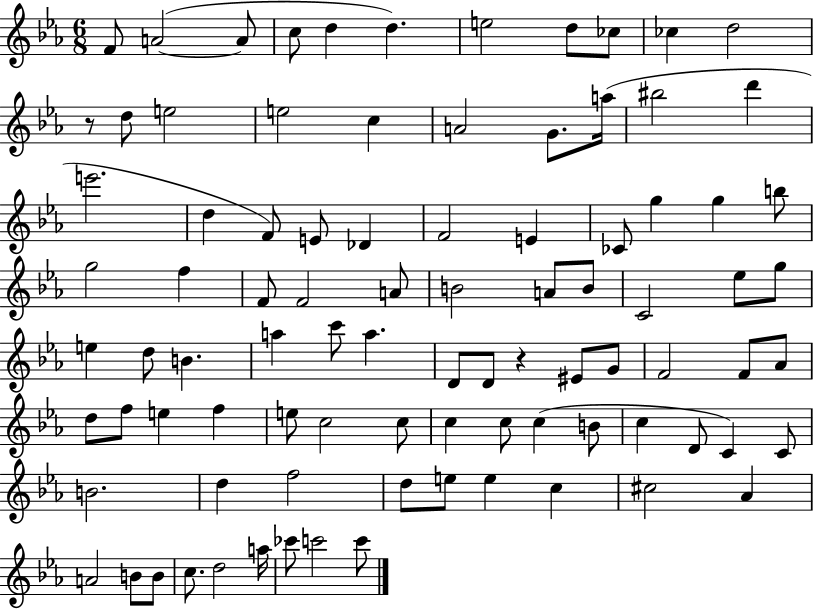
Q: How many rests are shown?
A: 2